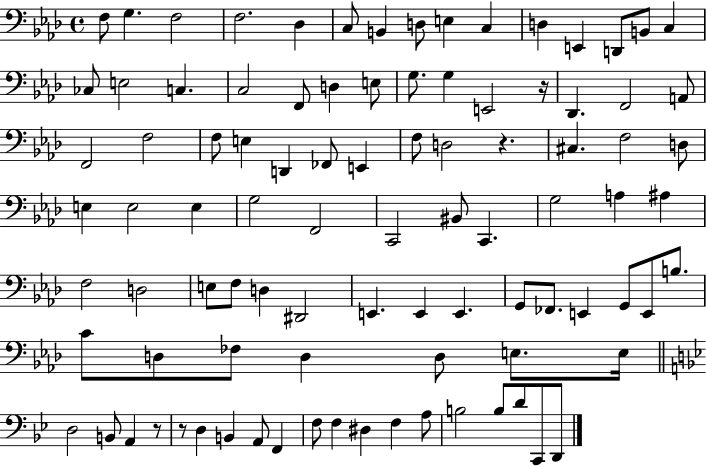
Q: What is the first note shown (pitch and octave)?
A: F3